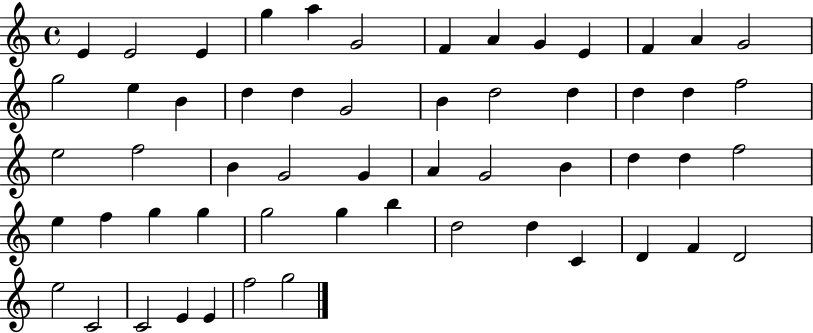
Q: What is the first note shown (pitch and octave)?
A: E4